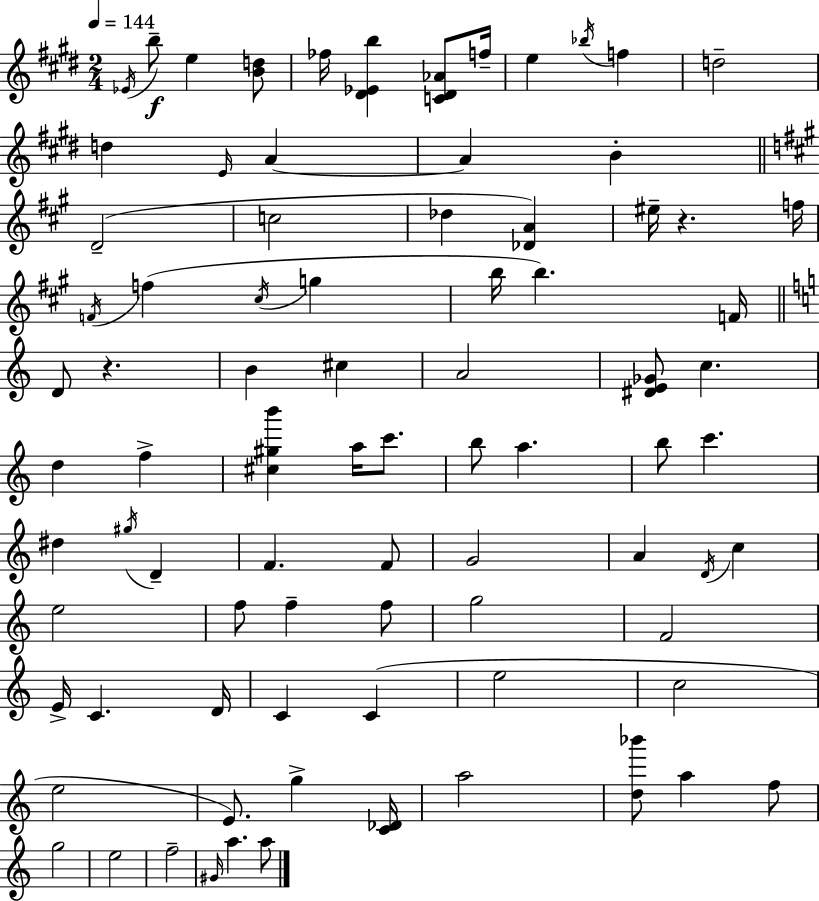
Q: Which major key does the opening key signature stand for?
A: E major